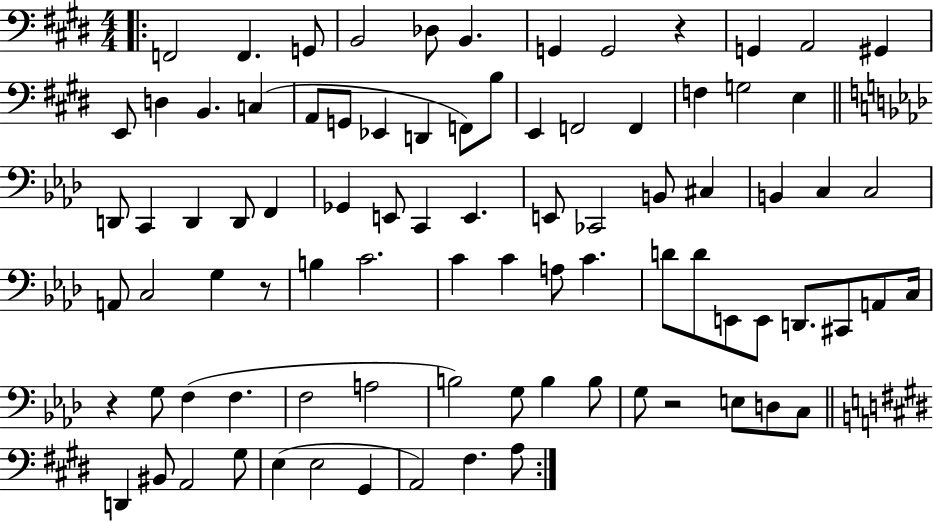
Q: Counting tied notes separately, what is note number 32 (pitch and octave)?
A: F2